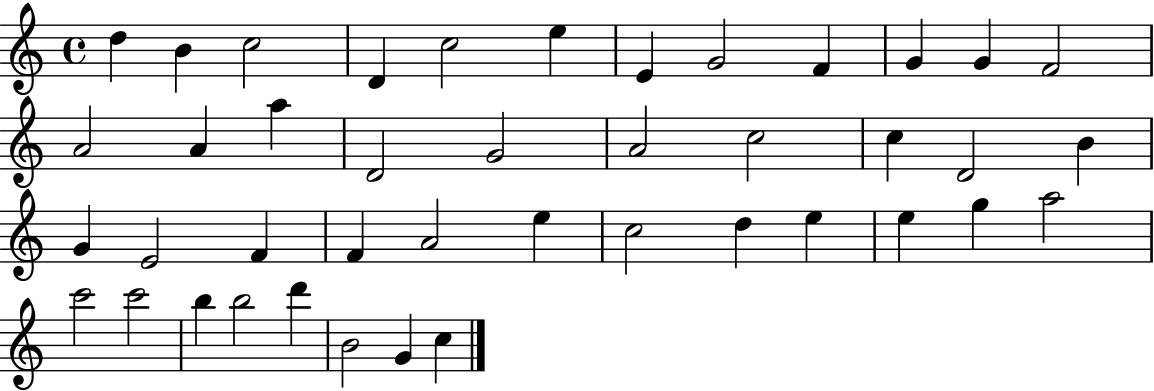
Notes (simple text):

D5/q B4/q C5/h D4/q C5/h E5/q E4/q G4/h F4/q G4/q G4/q F4/h A4/h A4/q A5/q D4/h G4/h A4/h C5/h C5/q D4/h B4/q G4/q E4/h F4/q F4/q A4/h E5/q C5/h D5/q E5/q E5/q G5/q A5/h C6/h C6/h B5/q B5/h D6/q B4/h G4/q C5/q